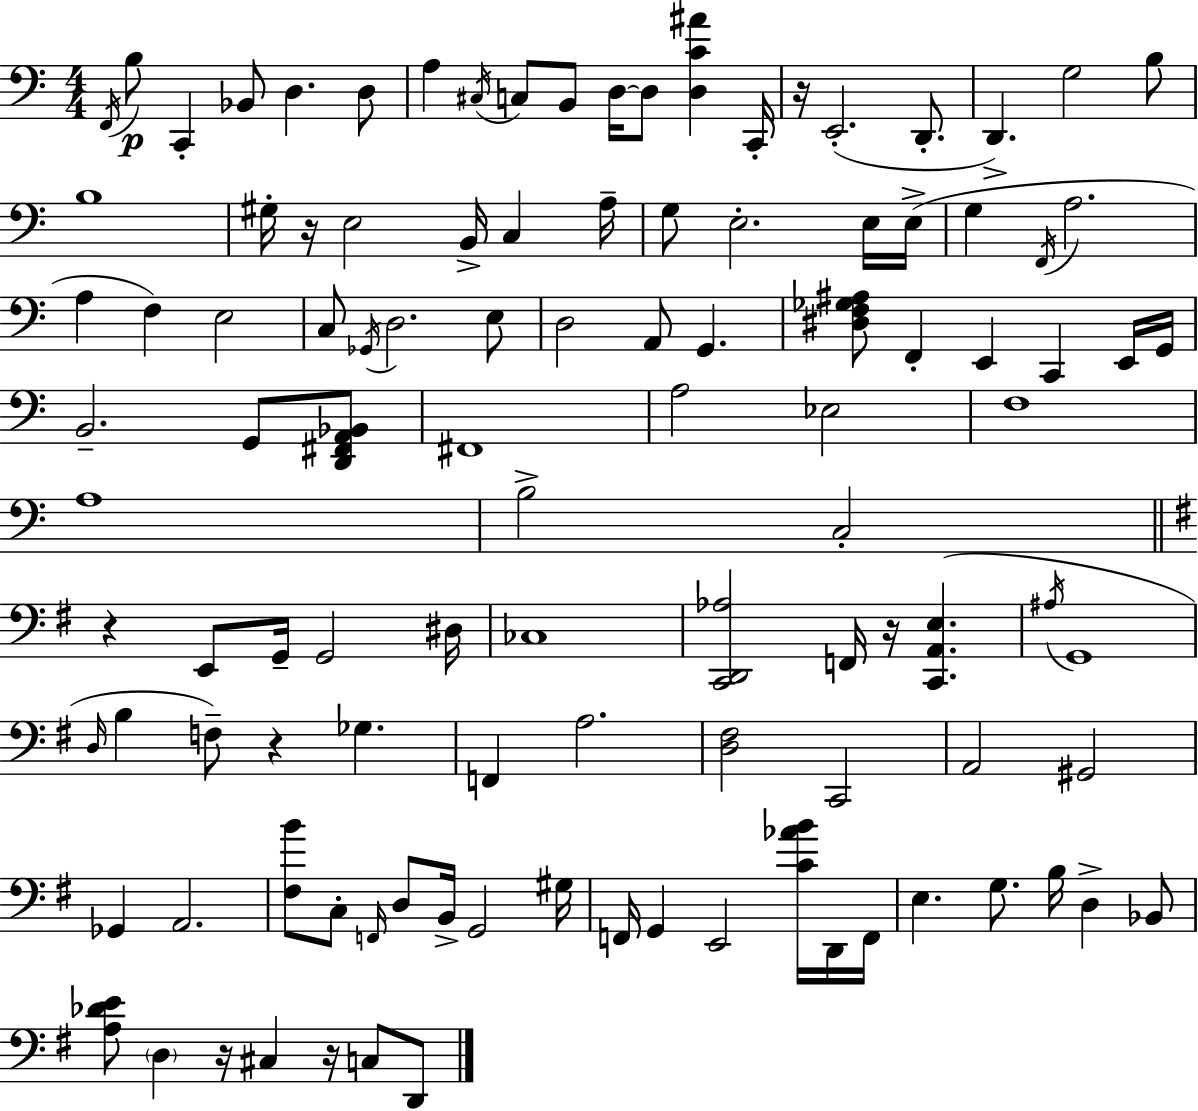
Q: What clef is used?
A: bass